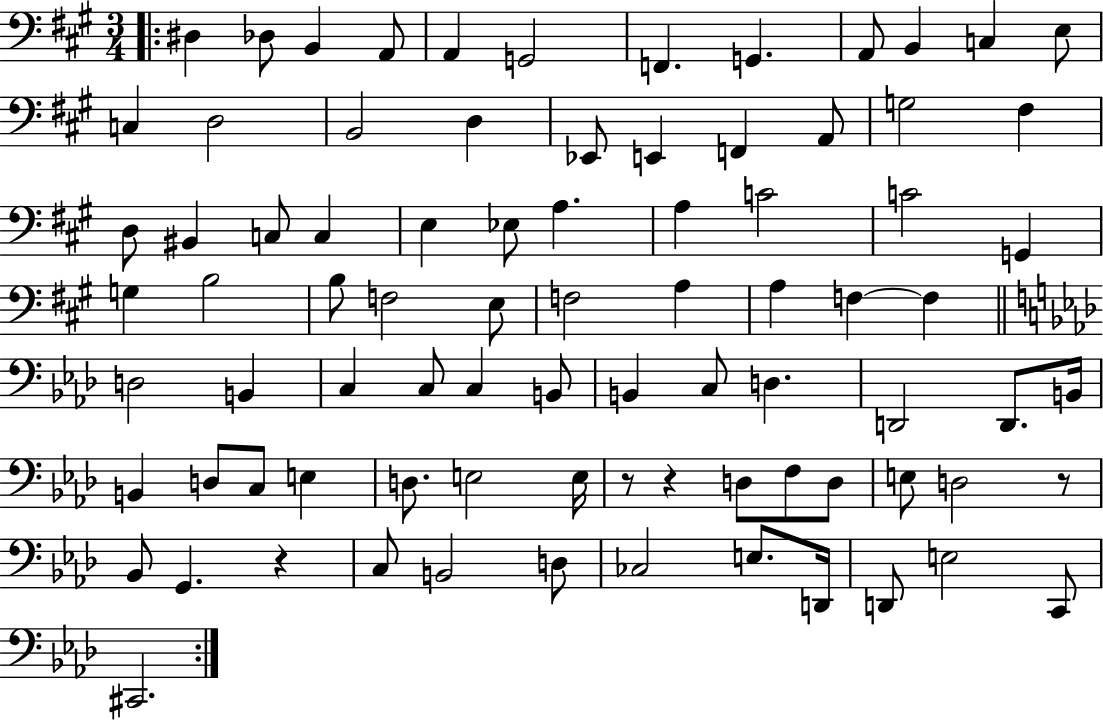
X:1
T:
M:3/4
L:1/8
K:A clef=bass
|: ^D,2 _D, B,,2 A,, | A,,2 =G,,4 | =F,,3 =G,,3 | A,, B,,2 =C,2 E, |
=C,2 D,4 | B,,4 D,2 | _E,, =E,,2 =F,,2 A,, | =G,4 F,2 |
D, ^B,,2 =C, =C,2 | E,2 _E, A,3 | A,2 =C4 | =C4 =G,,2 |
=G,2 B,4 | B, =F,4 E, | =F,4 A,2 | A,2 =F,2- =F,2 ||
K:Ab clef=bass
=D,4 =B,,2 | C,2 C, C,2 =B,, | =B,,2 C, =D,3 | =D,,4 =D,,3/2 =B,,/2 |
=B,,2 =D, C, =E,2 | =D,3/2 =E,4 =E,/2 | z z2 =D, F, =D, | =E, =D,4 z |
B,, G,,3 z2 | C, =B,,4 =D, | _C,4 =E,3/2 =D,,/2 | =D,, =E,4 C,, |
^C,,6 :|